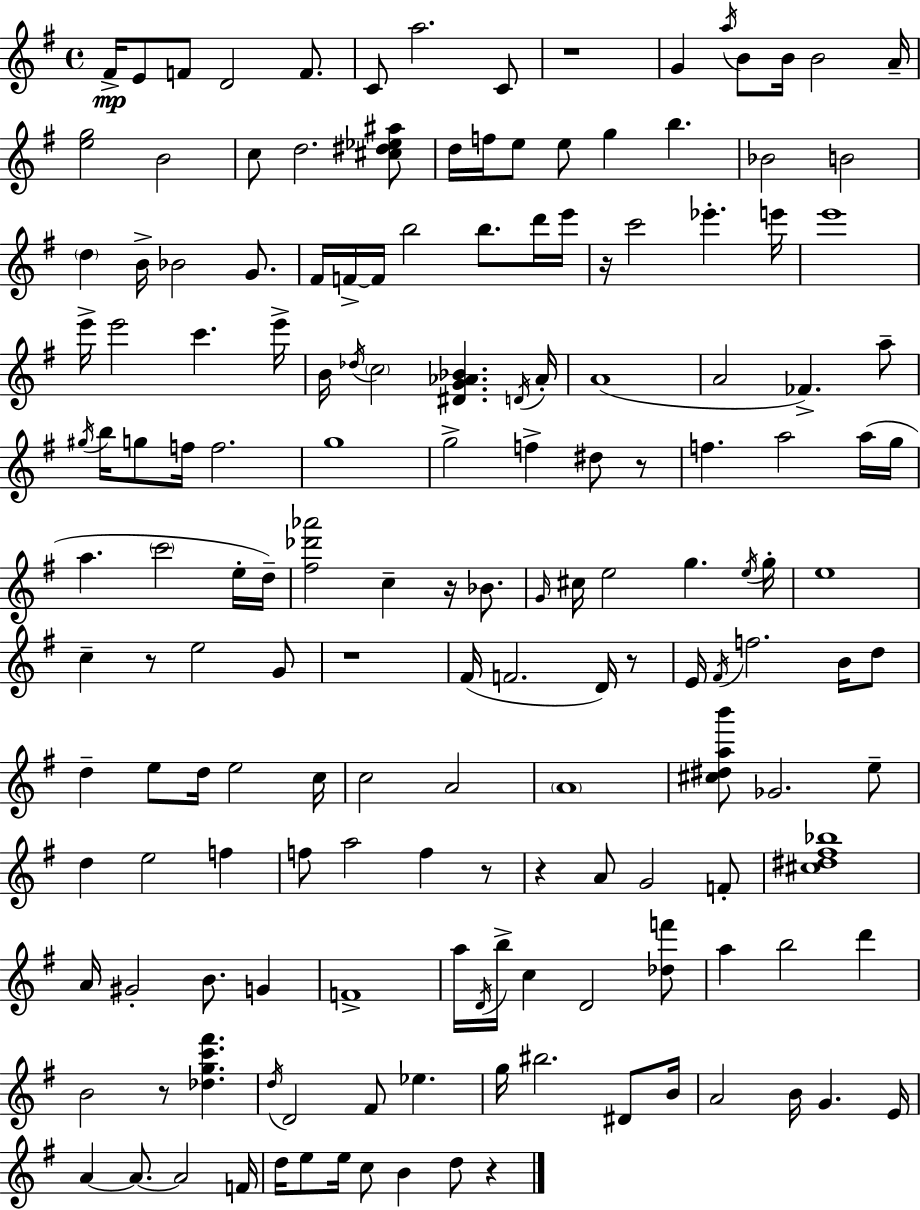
F#4/s E4/e F4/e D4/h F4/e. C4/e A5/h. C4/e R/w G4/q {A5/s} B4/e B4/s B4/h A4/s [E5,G5]/h B4/h C5/e D5/h. [C#5,D#5,Eb5,A#5]/e D5/s F5/s E5/e E5/e G5/q B5/q. Bb4/h B4/h D5/q B4/s Bb4/h G4/e. F#4/s F4/s F4/s B5/h B5/e. D6/s E6/s R/s C6/h Eb6/q. E6/s E6/w E6/s E6/h C6/q. E6/s B4/s {Db5/s} C5/h [D#4,G4,Ab4,Bb4]/q. {D4/s} Ab4/s A4/w A4/h Fb4/q. A5/e {G#5/s} B5/s G5/e F5/s F5/h. G5/w G5/h F5/q D#5/e R/e F5/q. A5/h A5/s G5/s A5/q. C6/h E5/s D5/s [F#5,Db6,Ab6]/h C5/q R/s Bb4/e. {G4/s} C#5/s E5/h G5/q. {E5/s} G5/s E5/w C5/q R/e E5/h G4/e R/w F#4/s F4/h. D4/s R/e E4/s {F#4/s} F5/h. B4/s D5/e D5/q E5/e D5/s E5/h C5/s C5/h A4/h A4/w [C#5,D#5,A5,B6]/e Gb4/h. E5/e D5/q E5/h F5/q F5/e A5/h F5/q R/e R/q A4/e G4/h F4/e [C#5,D#5,F#5,Bb5]/w A4/s G#4/h B4/e. G4/q F4/w A5/s {D4/s} B5/s C5/q D4/h [Db5,F6]/e A5/q B5/h D6/q B4/h R/e [Db5,G5,C6,F#6]/q. {D5/s} D4/h F#4/e Eb5/q. G5/s B#5/h. D#4/e B4/s A4/h B4/s G4/q. E4/s A4/q A4/e. A4/h F4/s D5/s E5/e E5/s C5/e B4/q D5/e R/q